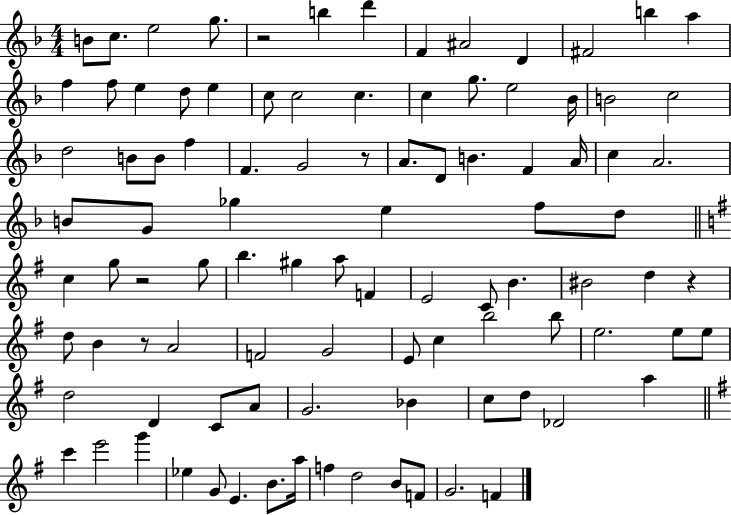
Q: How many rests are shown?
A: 5